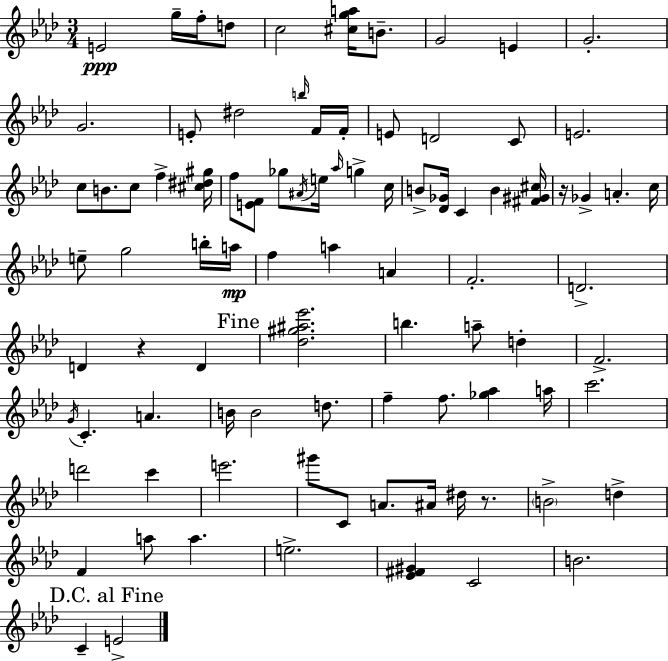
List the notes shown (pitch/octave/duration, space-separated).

E4/h G5/s F5/s D5/e C5/h [C#5,G5,A5]/s B4/e. G4/h E4/q G4/h. G4/h. E4/e D#5/h {B5/s} F4/s F4/s E4/e D4/h C4/e E4/h. C5/e B4/e. C5/e F5/q [C#5,D#5,G#5]/s F5/e [E4,F4]/e Gb5/e {A#4/s} E5/s {Ab5/s} G5/q C5/s B4/e [Db4,Gb4]/s C4/q B4/q [F#4,G#4,C#5]/s R/s Gb4/q A4/q. C5/s E5/e G5/h B5/s A5/s F5/q A5/q A4/q F4/h. D4/h. D4/q R/q D4/q [Db5,G#5,A#5,Eb6]/h. B5/q. A5/e D5/q F4/h. {G4/s} C4/q. A4/q. B4/s B4/h D5/e. F5/q F5/e. [Gb5,Ab5]/q A5/s C6/h. D6/h C6/q E6/h. G#6/e C4/e A4/e. A#4/s D#5/s R/e. B4/h D5/q F4/q A5/e A5/q. E5/h. [Eb4,F#4,G#4]/q C4/h B4/h. C4/q E4/h